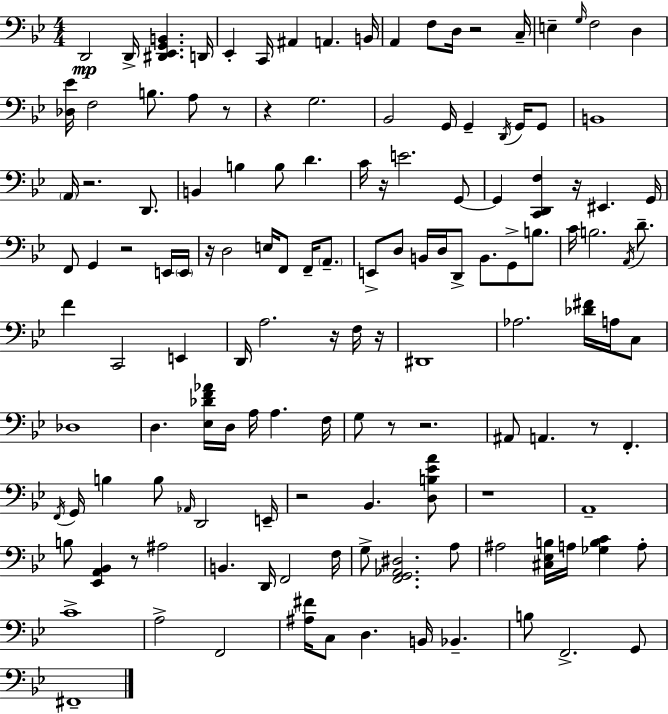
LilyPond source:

{
  \clef bass
  \numericTimeSignature
  \time 4/4
  \key g \minor
  d,2\mp d,16-> <dis, ees, g, b,>4. d,16 | ees,4-. c,16 ais,4 a,4. b,16 | a,4 f8 d16 r2 c16-- | e4-- \grace { g16 } f2 d4 | \break <des ees'>16 f2 b8. a8 r8 | r4 g2. | bes,2 g,16 g,4-- \acciaccatura { d,16 } g,16 g,8 | b,1 | \break \parenthesize a,16 r2. d,8. | b,4 b4 b8 d'4. | c'16 r16 e'2. g,8~ | g,4 <c, d, f>4 r16 eis,4. g,16 | \break f,8 g,4 r2 e,16 \parenthesize e,16 | r16 d2 e16 f,8 f,16-- \parenthesize a,8.-- | e,8-> d8 b,16 d16 d,8-> b,8. g,8-> b8. | c'16 b2. \acciaccatura { a,16 } d'8.-- | \break f'4 c,2 e,4 | d,16 a2. r16 f16 r16 | dis,1 | aes2. <des' fis'>16 a16 c8 | \break des1 | d4. <ees des' f' aes'>16 d16 a16 a4. f16 | g8 r8 r2. | ais,8 a,4. r8 f,4.-. | \break \acciaccatura { f,16 } g,16 b4 b8 \grace { aes,16 } d,2 e,16-- | r2 bes,4. <d b ees' a'>8 | r1 | a,1-- | \break b8 <ees, a, bes,>4 r8 ais2 | b,4. d,16 f,2 f16 | g8-> <f, g, aes, dis>2. a8 | ais2 <cis ees b>16 a16 <ges b c'>4 a8-. | \break c'1-> | a2-> f,2 | <ais fis'>16 c8 d4. b,16 bes,4.-- | b8 f,2.-> g,8 | \break fis,1-- | \bar "|."
}